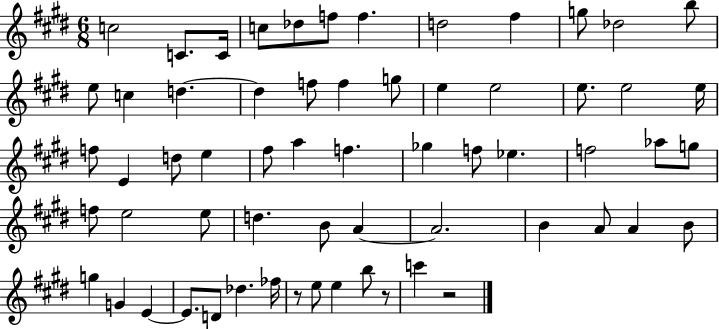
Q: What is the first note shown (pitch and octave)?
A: C5